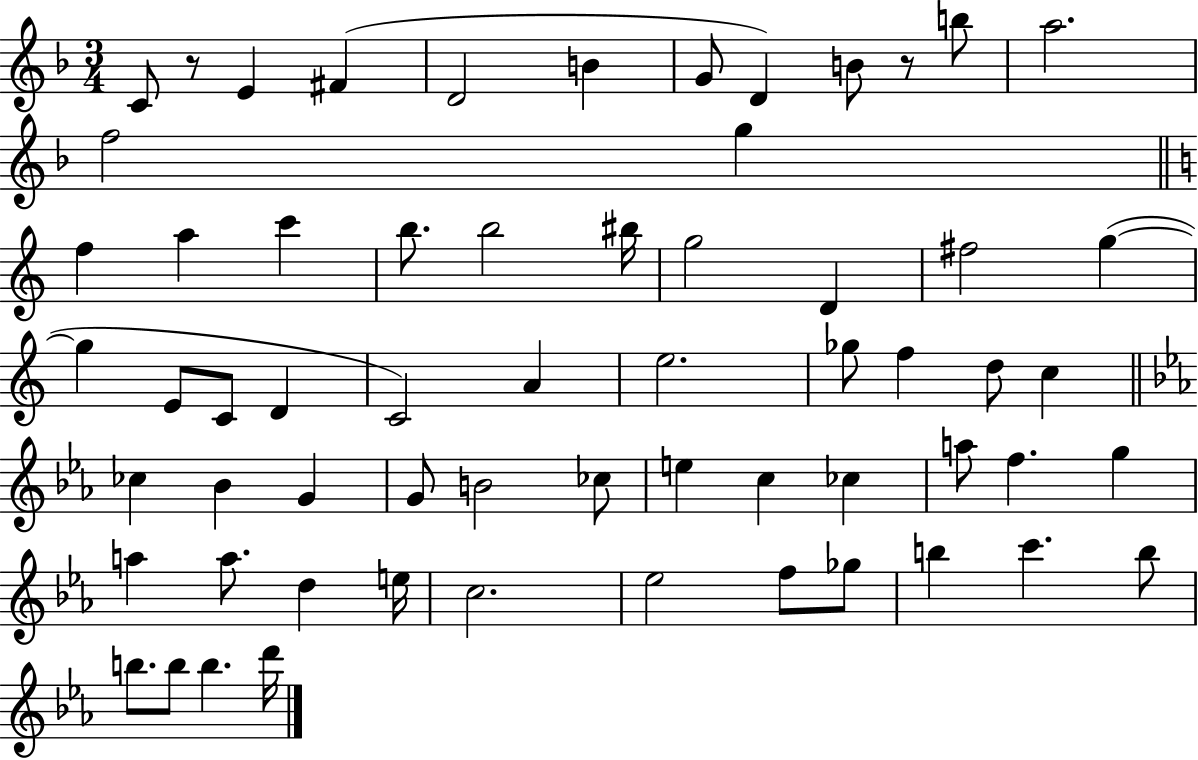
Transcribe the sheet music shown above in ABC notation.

X:1
T:
M:3/4
L:1/8
K:F
C z E2 (^F2 | D4 =B2 | G D2) =B z =b | a6 |
f4 g2 ||
K:Am
f2 a2 c'2 | b3/2 b4 ^b/2 | g4 D2 | ^f4 (g2- |
g2 E C D2 | C4) A2 | e6 | _g f2 d c2 ||
K:Cm
_c2 B2 G2 | G =B4 _c | =e2 c2 _c2 | =a f3 g2 |
=a2 =a3/2 d2 =e/2 | c6 | e4 f _g | =b2 c'3 =b |
=b3/2 =b =b3 d'/2 |]